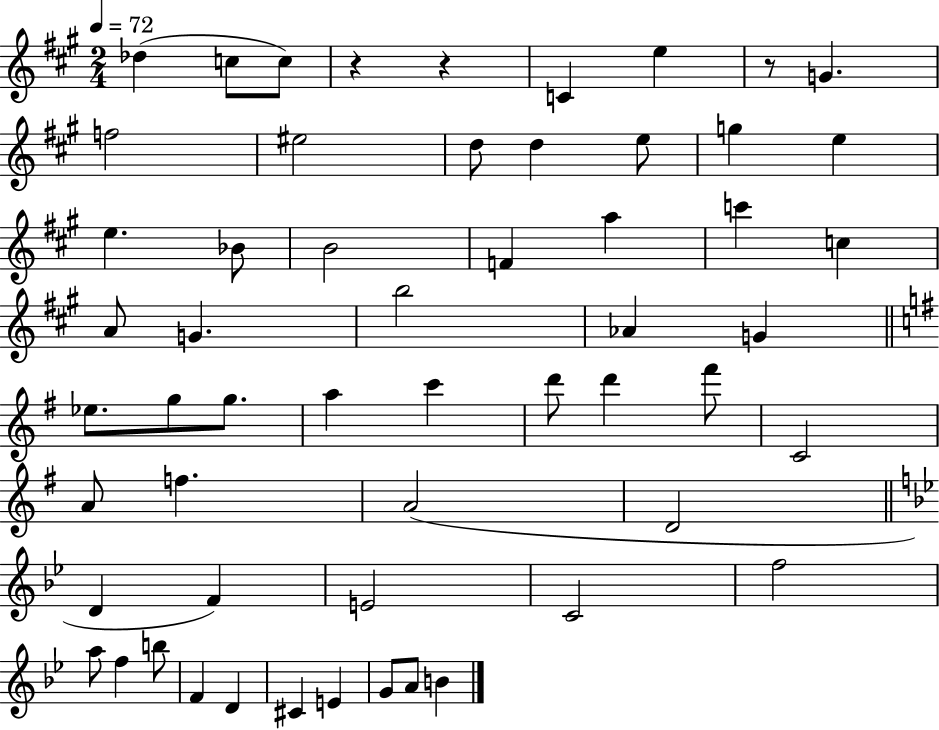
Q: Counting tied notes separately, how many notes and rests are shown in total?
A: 56